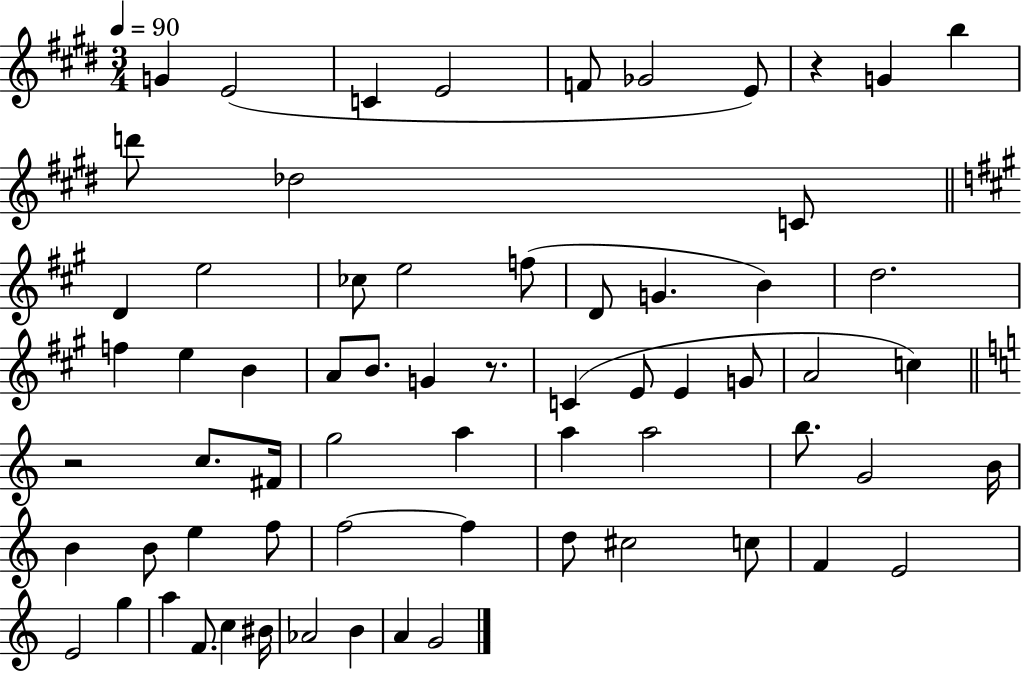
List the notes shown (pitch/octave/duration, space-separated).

G4/q E4/h C4/q E4/h F4/e Gb4/h E4/e R/q G4/q B5/q D6/e Db5/h C4/e D4/q E5/h Cb5/e E5/h F5/e D4/e G4/q. B4/q D5/h. F5/q E5/q B4/q A4/e B4/e. G4/q R/e. C4/q E4/e E4/q G4/e A4/h C5/q R/h C5/e. F#4/s G5/h A5/q A5/q A5/h B5/e. G4/h B4/s B4/q B4/e E5/q F5/e F5/h F5/q D5/e C#5/h C5/e F4/q E4/h E4/h G5/q A5/q F4/e. C5/q B#4/s Ab4/h B4/q A4/q G4/h